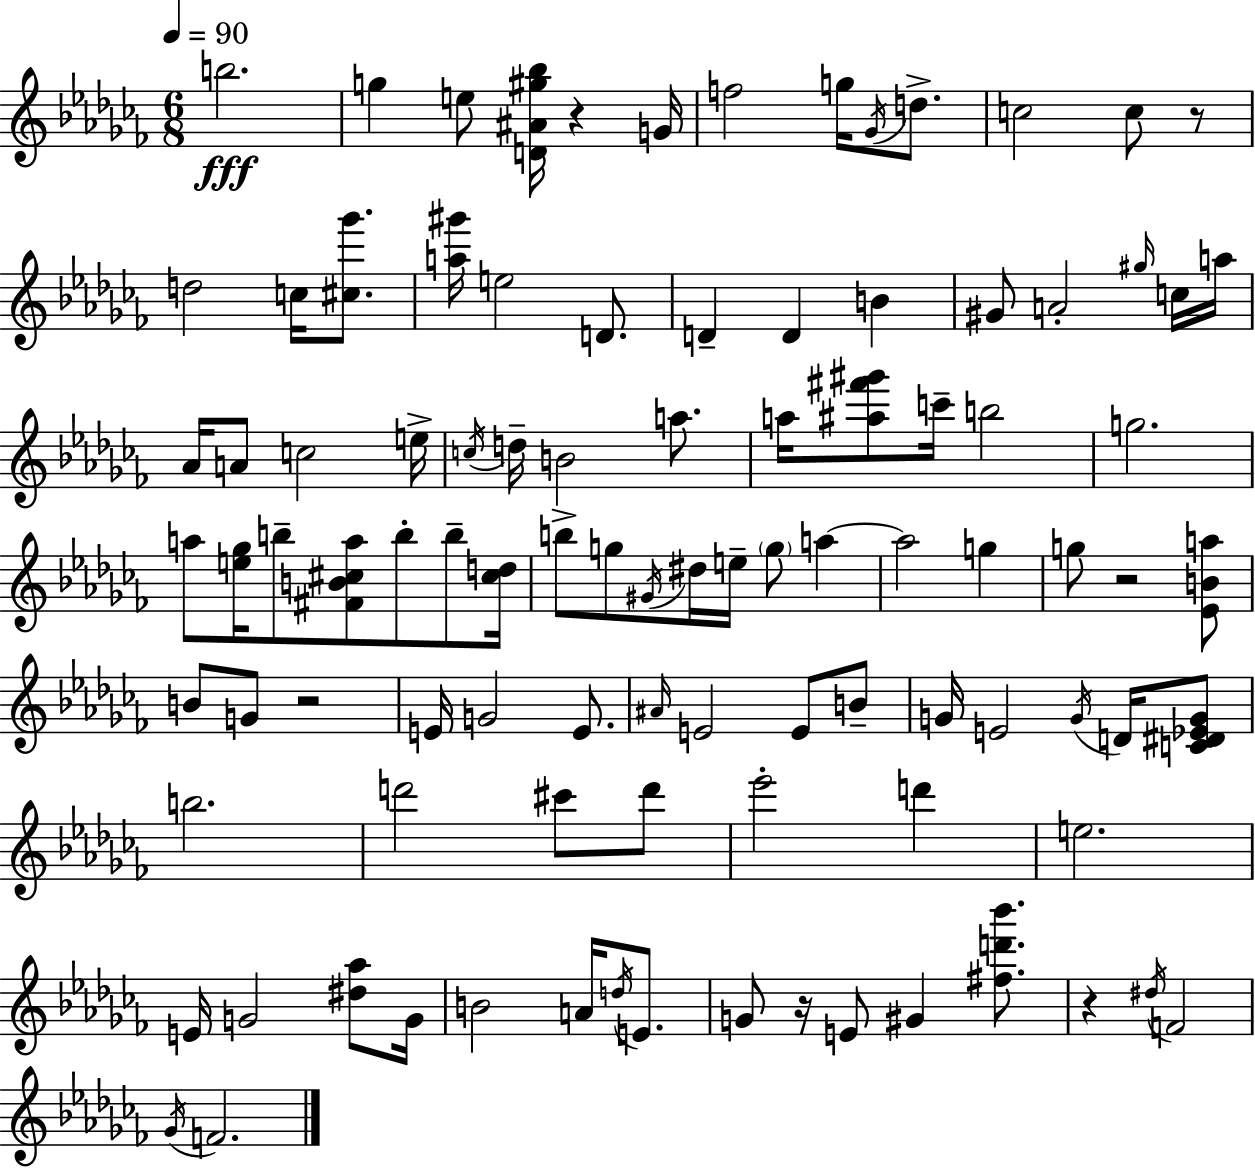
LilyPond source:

{
  \clef treble
  \numericTimeSignature
  \time 6/8
  \key aes \minor
  \tempo 4 = 90
  b''2.\fff | g''4 e''8 <d' ais' gis'' bes''>16 r4 g'16 | f''2 g''16 \acciaccatura { ges'16 } d''8.-> | c''2 c''8 r8 | \break d''2 c''16 <cis'' ges'''>8. | <a'' gis'''>16 e''2 d'8. | d'4-- d'4 b'4 | gis'8 a'2-. \grace { gis''16 } c''16 a''16 | \break aes'16 a'8 c''2 e''16-> | \acciaccatura { c''16 } d''16-- b'2 a''8. | a''16 <ais'' fis''' gis'''>8 c'''16-- b''2 | g''2. | \break a''8 <e'' ges''>16 b''8-- <fis' b' cis'' a''>8 b''8-. b''8-- <cis'' d''>16 | b''8-> g''8 \acciaccatura { gis'16 } dis''16 e''16-- \parenthesize g''8 a''4~ | a''2 g''4 | g''8 r2 <ees' b' a''>8 | \break b'8 g'8 r2 | e'16 g'2 e'8. | \grace { ais'16 } e'2 e'8 b'8-- | g'16 e'2 \acciaccatura { g'16 } d'16 <c' dis' ees' g'>8 | \break b''2. | d'''2 cis'''8 d'''8 | ees'''2-. d'''4 | e''2. | \break e'16 g'2 <dis'' aes''>8 g'16 | b'2 a'16 \acciaccatura { d''16 } e'8. | g'8 r16 e'8 gis'4 <fis'' d''' bes'''>8. | r4 \acciaccatura { dis''16 } f'2 | \break \acciaccatura { ges'16 } f'2. | \bar "|."
}